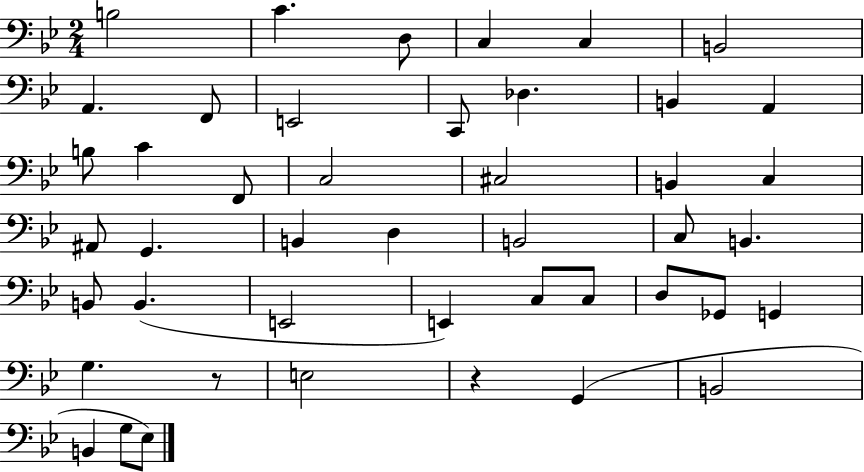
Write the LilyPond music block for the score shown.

{
  \clef bass
  \numericTimeSignature
  \time 2/4
  \key bes \major
  b2 | c'4. d8 | c4 c4 | b,2 | \break a,4. f,8 | e,2 | c,8 des4. | b,4 a,4 | \break b8 c'4 f,8 | c2 | cis2 | b,4 c4 | \break ais,8 g,4. | b,4 d4 | b,2 | c8 b,4. | \break b,8 b,4.( | e,2 | e,4) c8 c8 | d8 ges,8 g,4 | \break g4. r8 | e2 | r4 g,4( | b,2 | \break b,4 g8 ees8) | \bar "|."
}